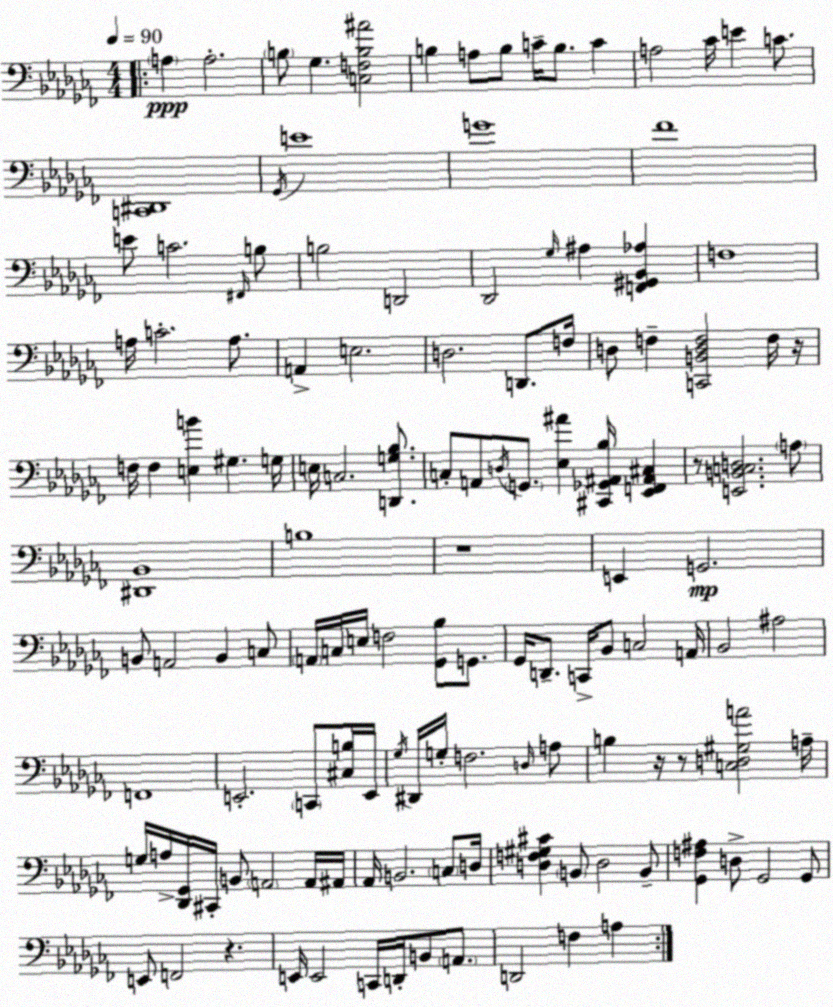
X:1
T:
M:4/4
L:1/8
Q:1/4=90
K:Abm clef=bass
|: !ppp!=A,2 .=A,6 | =B, G,3 [=C,=F,=B,^A]4 | =B,2 =A, =B, !tenuto!=C/2 =B,3/2 =C2 | =A,4 C/2 =E2 =C3/2 |
[=C,,^D,,]8 | {/G,,/2} =E8 | =G8 | F8 |
=E =C6 {^F,,/2} =B, | =B,4 =D,,4 | D,,4 {G,/2} ^A,2 [=F,,^G,,B,,_A,]2 | =F,8 |
=A,/2 .=C6 =A,3/2 | !accent!=A,,2 =E,6 | =D,6 =D,,3/2 =F,/2 | =D, !tenuto!=F,2 [=C,,=B,,=D,=F,]4 =F,/2 z/2 |
=F,/2 =F,2 [=E,=B]2 ^G,3 =G,/2 | =E,/2 =C,6 [=D,,=G,B,]3/2 | .=C, =A,, {/=D,/2} =G,,3/2 [E,^A]2 [^C,,_G,,^A,,B,]/2 [E,,=F,,^A,,^C,]2 | z [=E,,=B,,=C,=D,]6 =A, |
[^D,,B,,]8 | =B,8 | z8 | =E,,2 !mp!=G,,6 |
=B,, =A,,4 =B,,2 =C, | =A,,/2 =C,/2 =E,/2 =F,4 [G,,B,] =G,,3/2 | G,,/2 !tenuto!=D,,3/2 !accent!=C,,/2 B,, =C,4 =A,,/2 | B,,4 ^A,4 |
=F,,8 | .=E,,6 =C,, [^C,=B,]/2 =E,,/2 | {/G,/2} ^D,,/2 .=G,/2 =F,6 {=D,/2} =A, | =B,2 z/2 z [=C,=D,^G,=A]4 !tenuto!=A,/2 |
=G,/2 !accent!=A,/2 [D,,_G,,]/2 .^C,,/2 =B,, =A,,4 =A,,/2 ^A,,/2 | A,,/2 =B,,6 =C, =D,/2 | [=D,=F,^G,^C]2 =B,, =D,4 !tenuto!=B,, | [G,,=F,^A,]2 !accent!=D, G,,4 G,, |
=E,, =F,,4 z3 | =E,,/2 =E,,4 =C,,/2 .=D,,/2 =B,, =A,,3/2 | =D,,4 =F,2 =A,2 :|